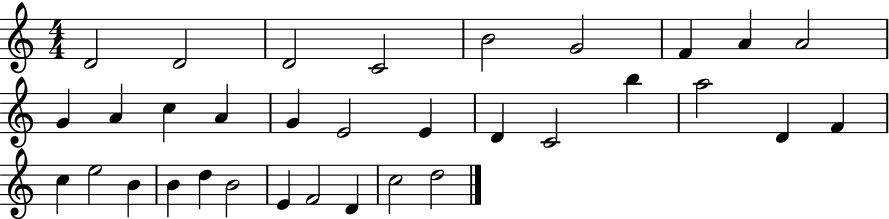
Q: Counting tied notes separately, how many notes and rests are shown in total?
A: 33